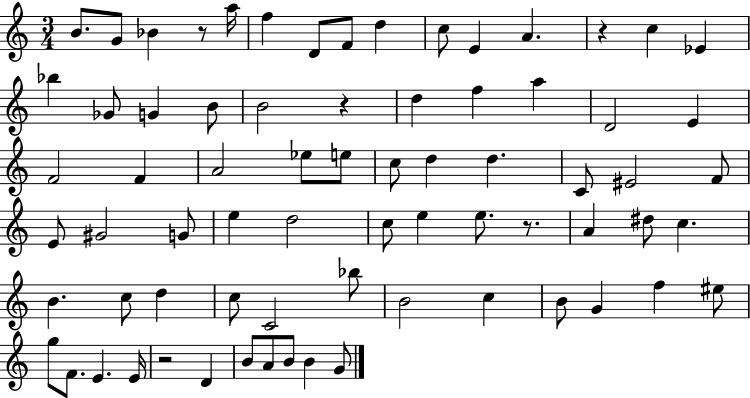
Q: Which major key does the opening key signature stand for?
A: C major